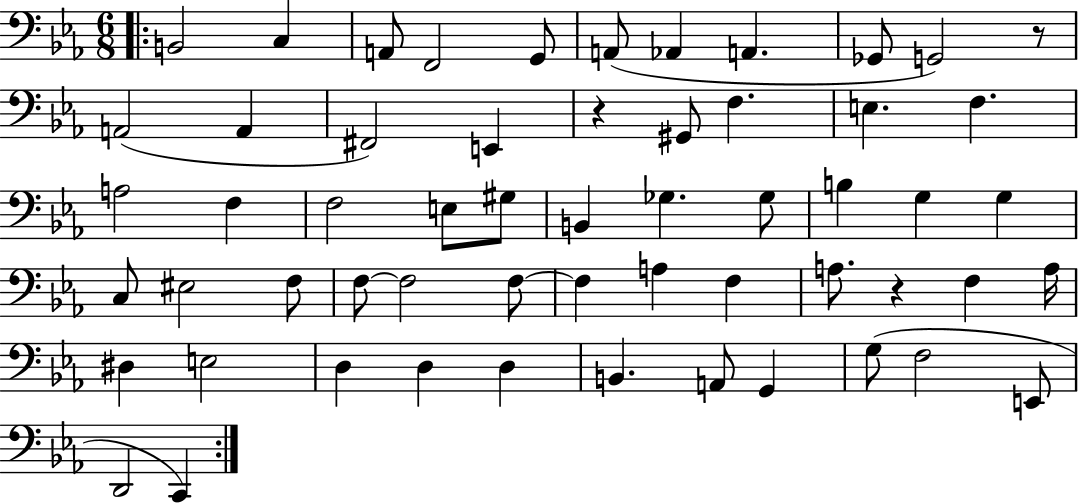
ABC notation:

X:1
T:
M:6/8
L:1/8
K:Eb clef=bass
|: =B,,4 C,2 | =A,, F,,4 G,, | (=A,, _A,,2 =A,,3 | _G,, =G,,4) z |
(=A,,4 =A,,2 | ^F,,4) =E,,2 | z2 ^G,, F,3 | =E,3 F,3 |
=A,4 F,2 | F,4 =E, ^G, | =B,,2 _G,3 _G, | =B,2 G,2 G,2 |
C, ^E,4 F, | F,- F,4 F,- | F,2 =A,2 F,2 | =A,3/2 z2 F,2 =A,/2 |
^D,2 =E,4 | D,2 D,2 D,2 | =B,,3 =A,, G,,2 | (G, F,4 =E,, |
D,,4 C,,2) :|